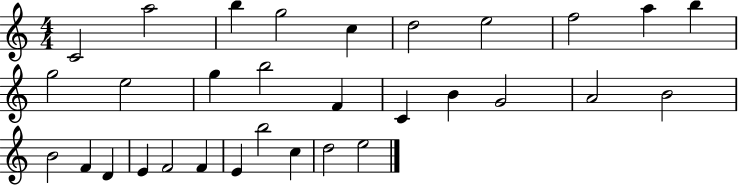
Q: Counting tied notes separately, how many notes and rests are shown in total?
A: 31